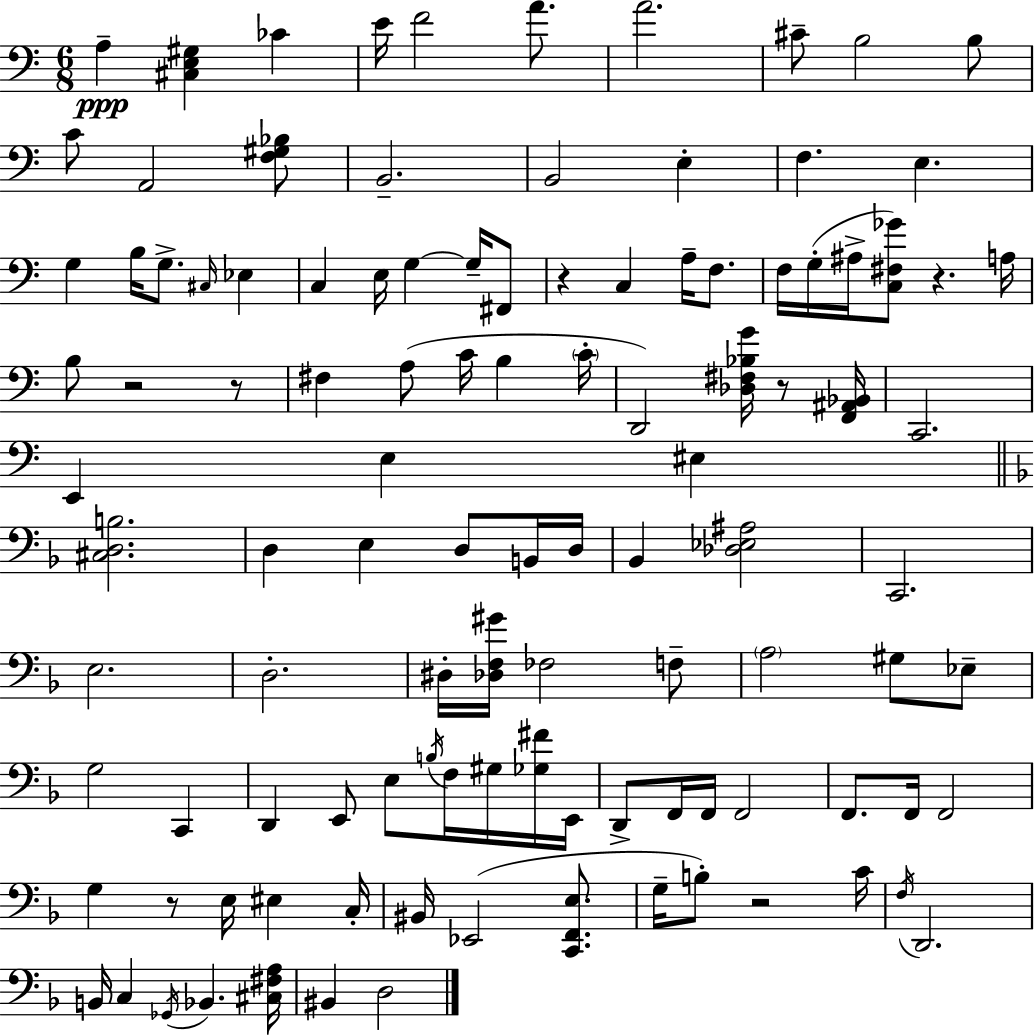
A3/q [C#3,E3,G#3]/q Cb4/q E4/s F4/h A4/e. A4/h. C#4/e B3/h B3/e C4/e A2/h [F3,G#3,Bb3]/e B2/h. B2/h E3/q F3/q. E3/q. G3/q B3/s G3/e. {C#3/s} Eb3/q C3/q E3/s G3/q G3/s F#2/e R/q C3/q A3/s F3/e. F3/s G3/s A#3/s [C3,F#3,Gb4]/e R/q. A3/s B3/e R/h R/e F#3/q A3/e C4/s B3/q C4/s D2/h [Db3,F#3,Bb3,G4]/s R/e [F2,A#2,Bb2]/s C2/h. E2/q E3/q E#3/q [C#3,D3,B3]/h. D3/q E3/q D3/e B2/s D3/s Bb2/q [Db3,Eb3,A#3]/h C2/h. E3/h. D3/h. D#3/s [Db3,F3,G#4]/s Fb3/h F3/e A3/h G#3/e Eb3/e G3/h C2/q D2/q E2/e E3/e {B3/s} F3/s G#3/s [Gb3,F#4]/s E2/s D2/e F2/s F2/s F2/h F2/e. F2/s F2/h G3/q R/e E3/s E#3/q C3/s B#2/s Eb2/h [C2,F2,E3]/e. G3/s B3/e R/h C4/s {F3/s} D2/h. B2/s C3/q {Gb2/s} Bb2/q. [C#3,F#3,A3]/s B#2/q D3/h